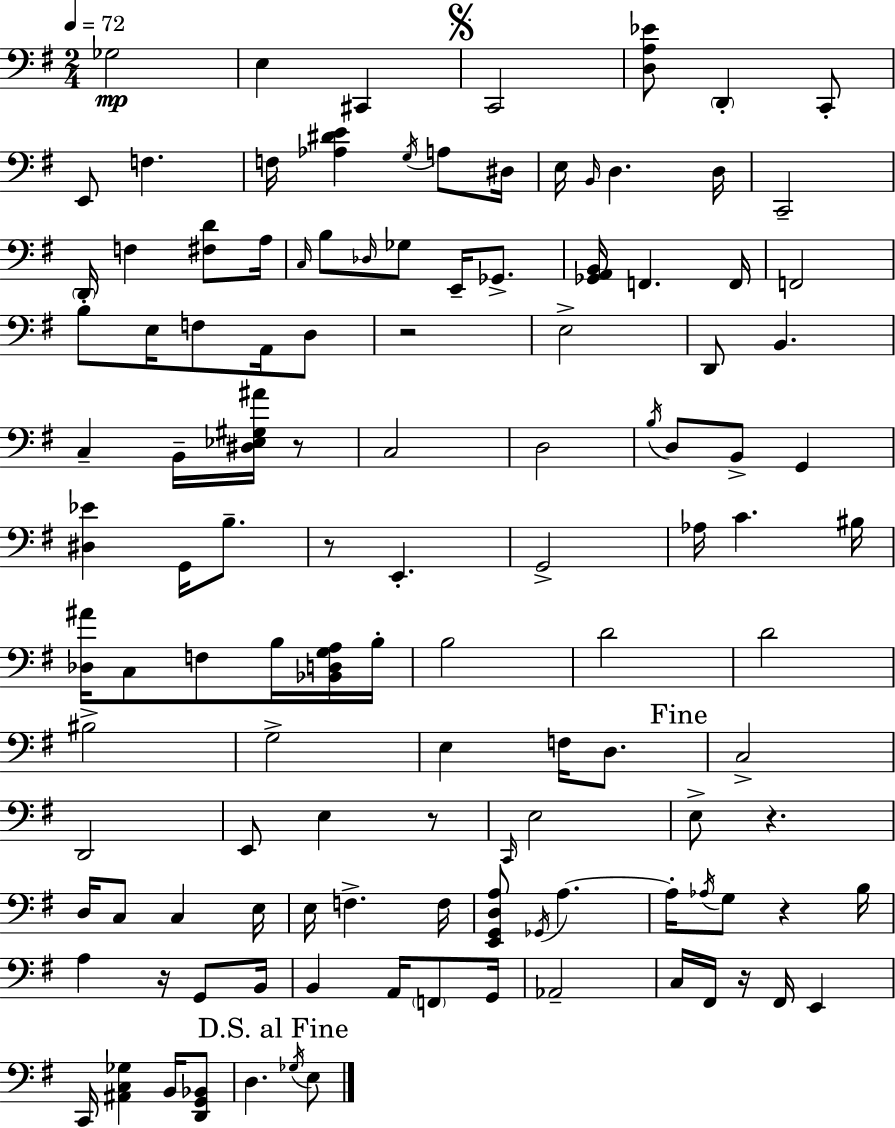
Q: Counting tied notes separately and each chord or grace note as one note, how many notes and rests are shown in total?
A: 120